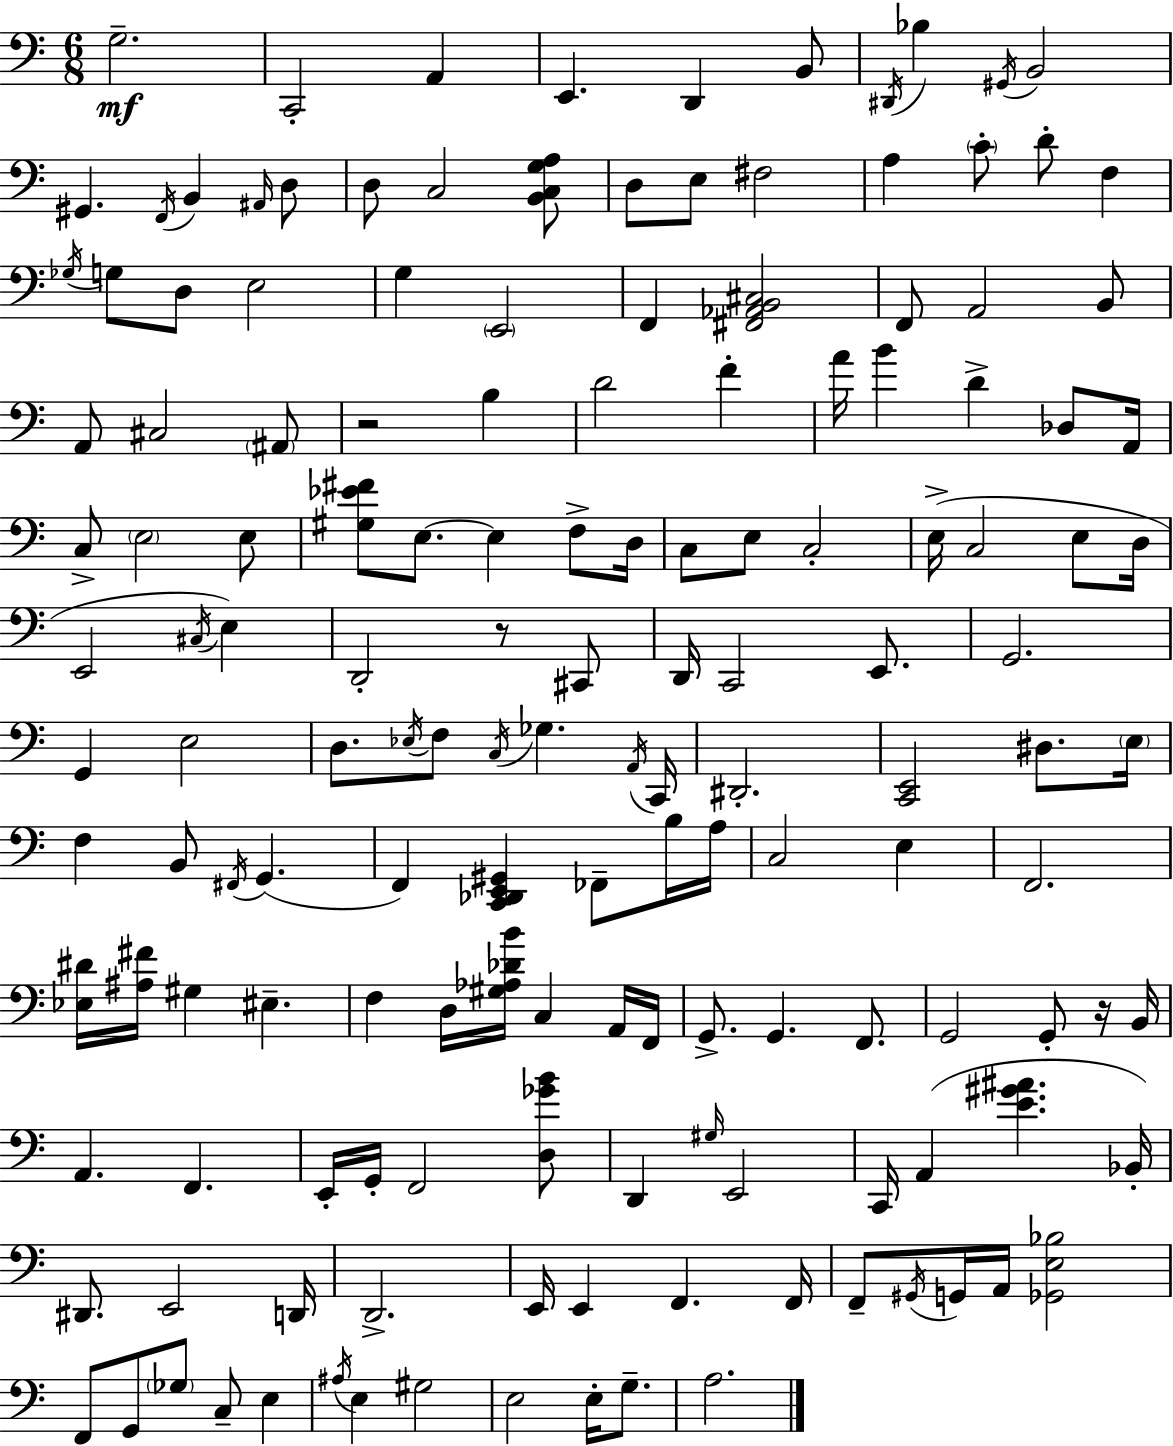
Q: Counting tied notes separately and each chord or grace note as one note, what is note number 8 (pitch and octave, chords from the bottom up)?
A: Bb3